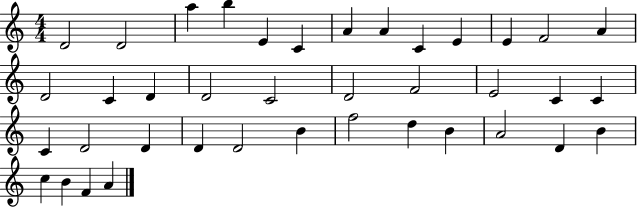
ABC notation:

X:1
T:
M:4/4
L:1/8
K:C
D4 D4 | a2 b2 E2 C2 | A2 A2 C2 E2 | E2 F4 A2 |
D4 C2 D2 | D4 C4 | D4 F4 | E4 C2 C2 |
C2 D4 D2 | D2 D4 B2 | f4 d2 B2 | A4 D2 B2 |
c2 B2 F2 A2 |]